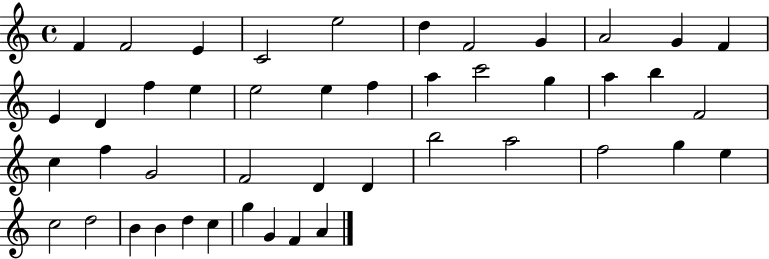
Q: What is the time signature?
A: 4/4